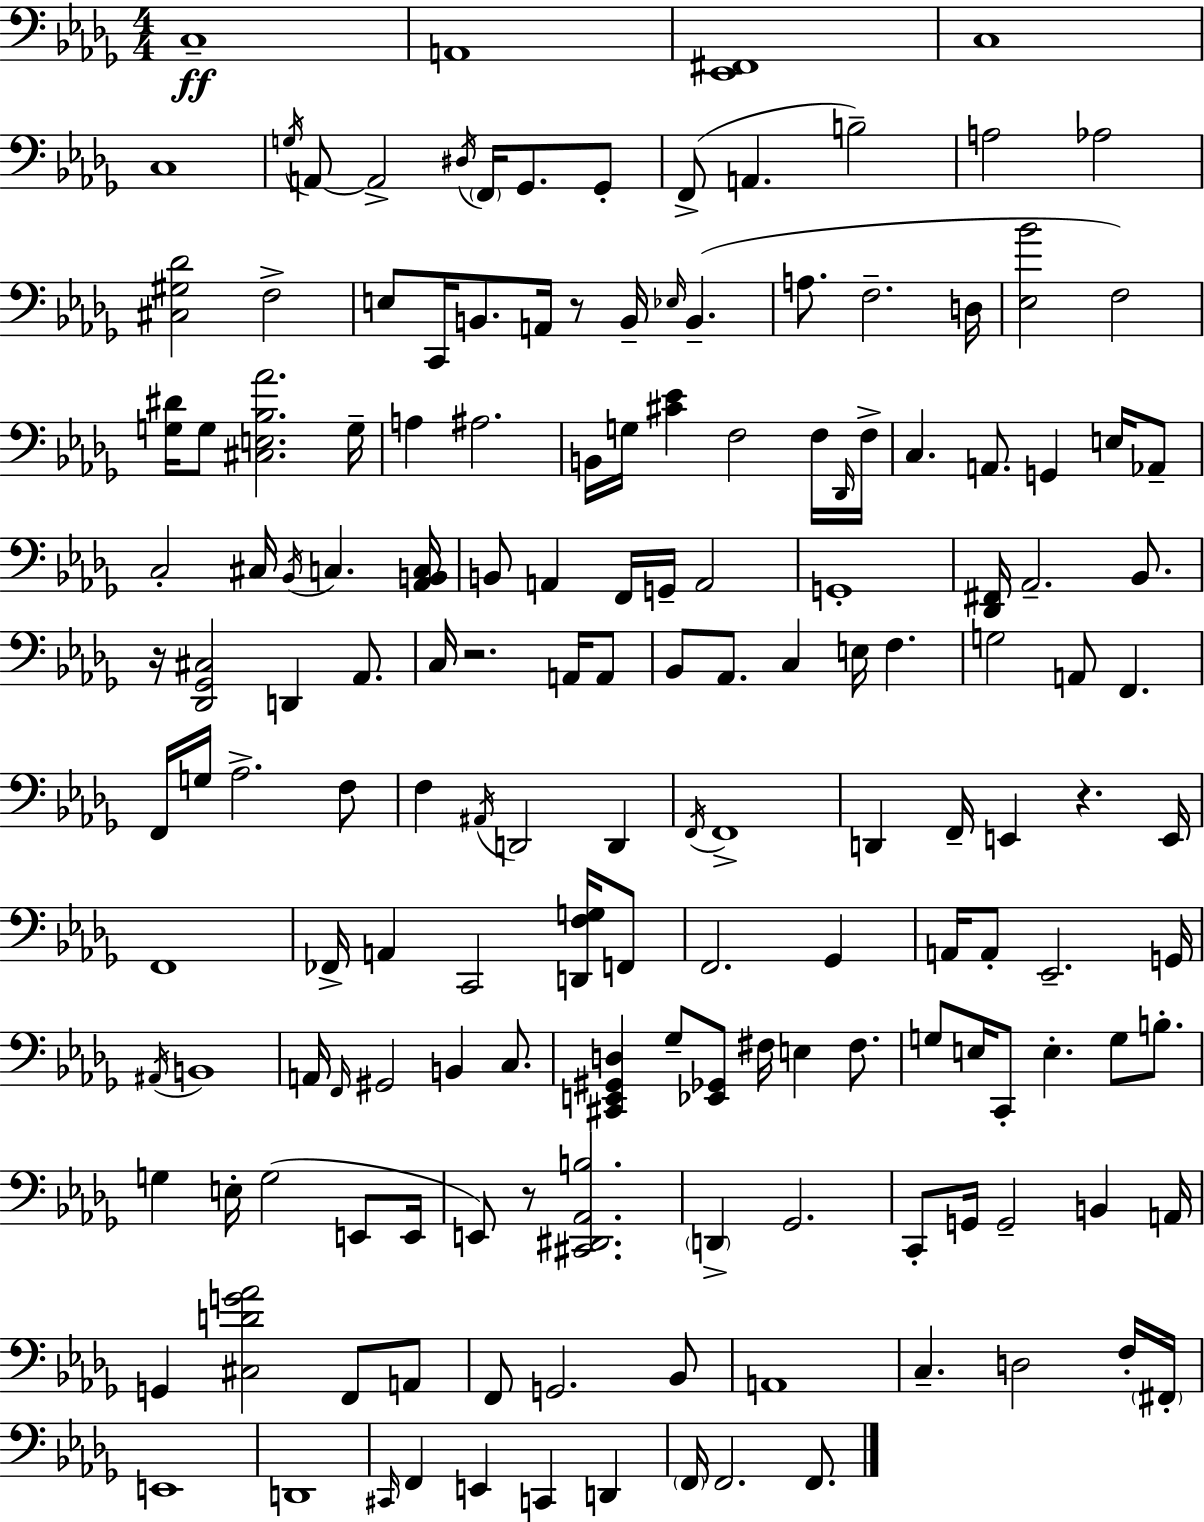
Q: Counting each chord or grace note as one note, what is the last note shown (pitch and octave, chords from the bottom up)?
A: F2